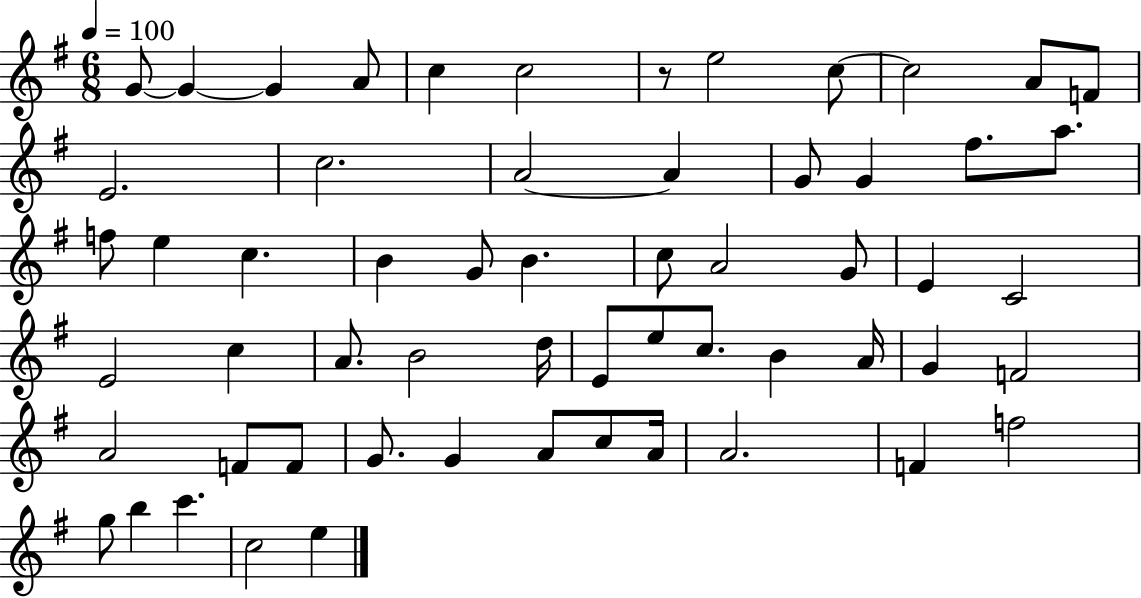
{
  \clef treble
  \numericTimeSignature
  \time 6/8
  \key g \major
  \tempo 4 = 100
  g'8~ g'4~ g'4 a'8 | c''4 c''2 | r8 e''2 c''8~ | c''2 a'8 f'8 | \break e'2. | c''2. | a'2~ a'4 | g'8 g'4 fis''8. a''8. | \break f''8 e''4 c''4. | b'4 g'8 b'4. | c''8 a'2 g'8 | e'4 c'2 | \break e'2 c''4 | a'8. b'2 d''16 | e'8 e''8 c''8. b'4 a'16 | g'4 f'2 | \break a'2 f'8 f'8 | g'8. g'4 a'8 c''8 a'16 | a'2. | f'4 f''2 | \break g''8 b''4 c'''4. | c''2 e''4 | \bar "|."
}